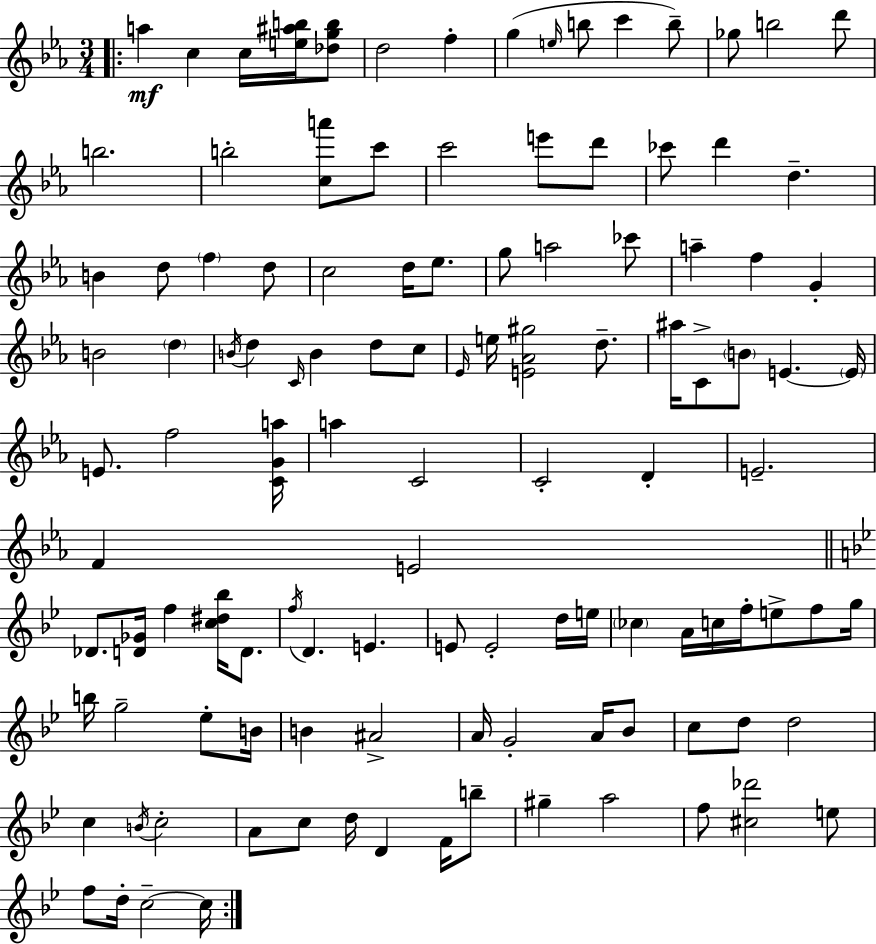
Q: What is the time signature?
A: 3/4